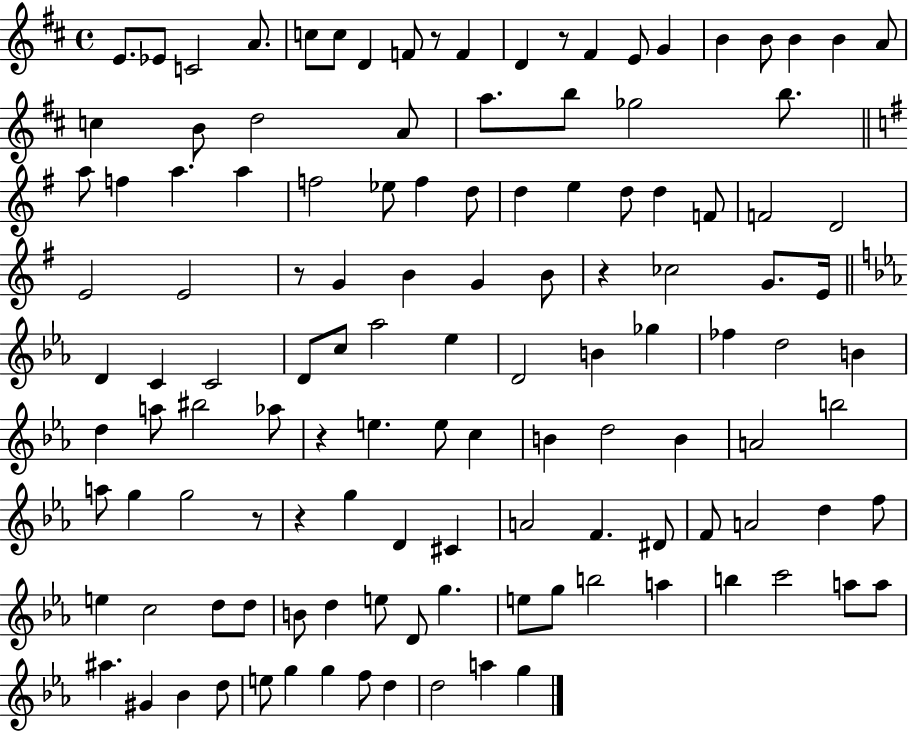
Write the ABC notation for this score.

X:1
T:
M:C
L:1/8
K:D
E3/2 _E =C4 A3/2 | =c =c D2 =F z =F2 | D2 z F2 E G2 | B2 B B2 B2 A |
=c2 B d4 A | a3/2 b _g4 b3/2 ||
K:G
a =f2 a3 a2 | =f4 _e =f2 d | d2 e2 d d2 =F | =F4 D4 |
E4 E4 | z G2 B2 G2 B | z2 _c4 G3/2 E/2 ||
K:Eb
D2 C2 C4 | D c a4 e2 | D4 =B2 _g2 | _f2 d4 =B2 |
d2 =a ^b4 _a | z2 =e3 =e c2 | =B2 d4 =B2 | =A4 =b4 |
=a g2 g4 z | z2 g2 D2 ^C2 | =A4 F3 ^D | F =A4 d2 f |
=e2 c4 d d | =B d2 =e D g3 | =e g =b4 =a2 | =b2 c'4 =a =a |
^a3 ^G2 B2 d | =e g2 g2 f d2 | d4 =a2 g2 |]